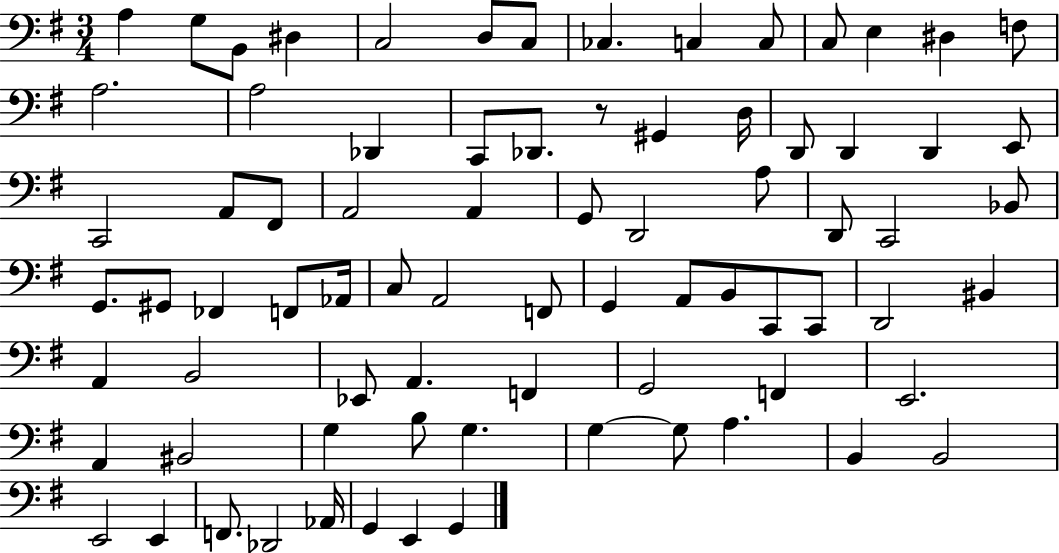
{
  \clef bass
  \numericTimeSignature
  \time 3/4
  \key g \major
  a4 g8 b,8 dis4 | c2 d8 c8 | ces4. c4 c8 | c8 e4 dis4 f8 | \break a2. | a2 des,4 | c,8 des,8. r8 gis,4 d16 | d,8 d,4 d,4 e,8 | \break c,2 a,8 fis,8 | a,2 a,4 | g,8 d,2 a8 | d,8 c,2 bes,8 | \break g,8. gis,8 fes,4 f,8 aes,16 | c8 a,2 f,8 | g,4 a,8 b,8 c,8 c,8 | d,2 bis,4 | \break a,4 b,2 | ees,8 a,4. f,4 | g,2 f,4 | e,2. | \break a,4 bis,2 | g4 b8 g4. | g4~ g8 a4. | b,4 b,2 | \break e,2 e,4 | f,8. des,2 aes,16 | g,4 e,4 g,4 | \bar "|."
}